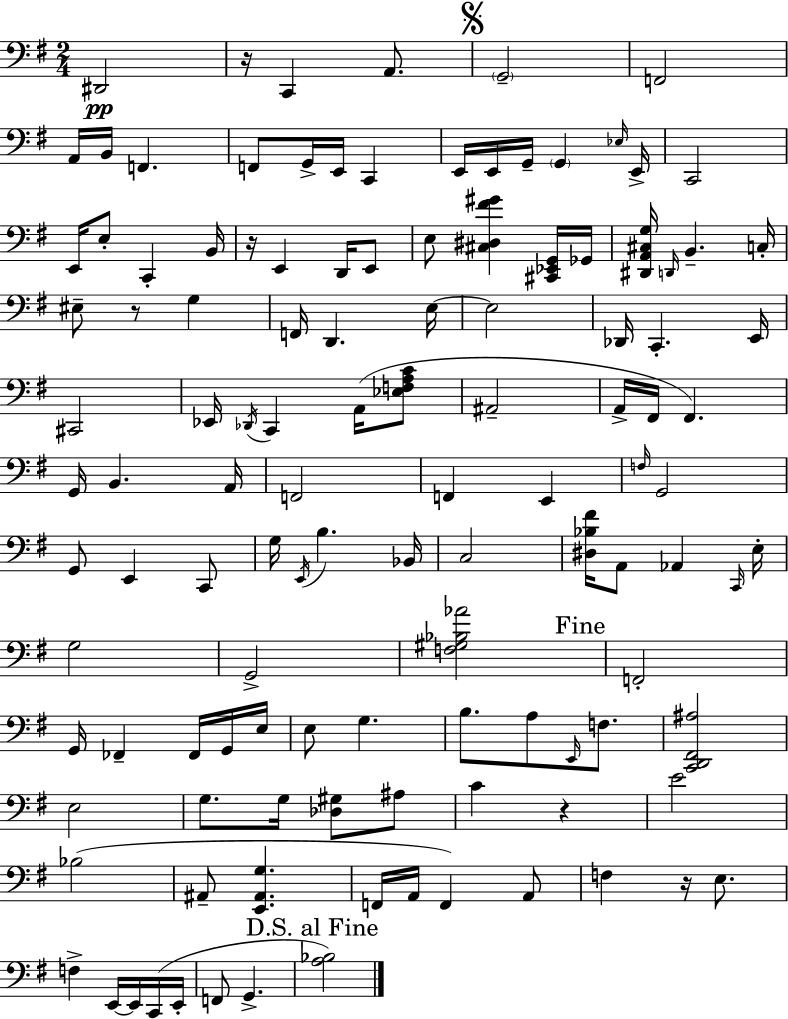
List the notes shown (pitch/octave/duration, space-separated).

D#2/h R/s C2/q A2/e. G2/h F2/h A2/s B2/s F2/q. F2/e G2/s E2/s C2/q E2/s E2/s G2/s G2/q {Eb3/s} E2/s C2/h E2/s E3/e C2/q B2/s R/s E2/q D2/s E2/e E3/e [C#3,D#3,F#4,G#4]/q [C#2,Eb2,G2]/s Gb2/s [D#2,A2,C#3,G3]/s {D2/s} B2/q. C3/s E#3/e R/e G3/q F2/s D2/q. E3/s E3/h Db2/s C2/q. E2/s C#2/h Eb2/s {Db2/s} C2/q A2/s [Eb3,F3,A3,C4]/e A#2/h A2/s F#2/s F#2/q. G2/s B2/q. A2/s F2/h F2/q E2/q {F3/s} G2/h G2/e E2/q C2/e G3/s {E2/s} B3/q. Bb2/s C3/h [D#3,Bb3,F#4]/s A2/e Ab2/q {C2/s} E3/s G3/h G2/h [F3,G#3,Bb3,Ab4]/h F2/h G2/s Fb2/q Fb2/s G2/s E3/s E3/e G3/q. B3/e. A3/e {E2/s} F3/e. [C2,D2,F#2,A#3]/h E3/h G3/e. G3/s [Db3,G#3]/e A#3/e C4/q R/q E4/h Bb3/h A#2/e [E2,A#2,G3]/q. F2/s A2/s F2/q A2/e F3/q R/s E3/e. F3/q E2/s E2/s C2/s E2/s F2/e G2/q. [A3,Bb3]/h